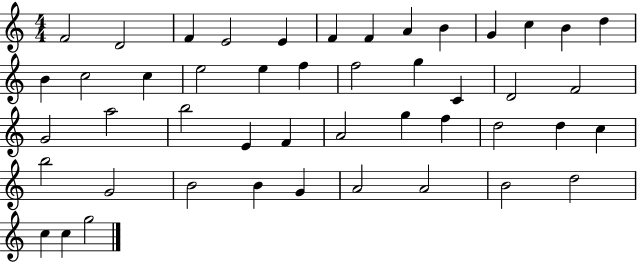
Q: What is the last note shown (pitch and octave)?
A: G5